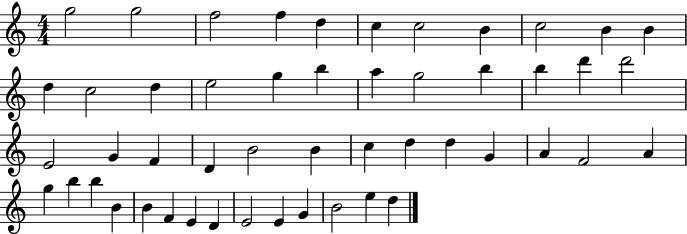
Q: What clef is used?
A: treble